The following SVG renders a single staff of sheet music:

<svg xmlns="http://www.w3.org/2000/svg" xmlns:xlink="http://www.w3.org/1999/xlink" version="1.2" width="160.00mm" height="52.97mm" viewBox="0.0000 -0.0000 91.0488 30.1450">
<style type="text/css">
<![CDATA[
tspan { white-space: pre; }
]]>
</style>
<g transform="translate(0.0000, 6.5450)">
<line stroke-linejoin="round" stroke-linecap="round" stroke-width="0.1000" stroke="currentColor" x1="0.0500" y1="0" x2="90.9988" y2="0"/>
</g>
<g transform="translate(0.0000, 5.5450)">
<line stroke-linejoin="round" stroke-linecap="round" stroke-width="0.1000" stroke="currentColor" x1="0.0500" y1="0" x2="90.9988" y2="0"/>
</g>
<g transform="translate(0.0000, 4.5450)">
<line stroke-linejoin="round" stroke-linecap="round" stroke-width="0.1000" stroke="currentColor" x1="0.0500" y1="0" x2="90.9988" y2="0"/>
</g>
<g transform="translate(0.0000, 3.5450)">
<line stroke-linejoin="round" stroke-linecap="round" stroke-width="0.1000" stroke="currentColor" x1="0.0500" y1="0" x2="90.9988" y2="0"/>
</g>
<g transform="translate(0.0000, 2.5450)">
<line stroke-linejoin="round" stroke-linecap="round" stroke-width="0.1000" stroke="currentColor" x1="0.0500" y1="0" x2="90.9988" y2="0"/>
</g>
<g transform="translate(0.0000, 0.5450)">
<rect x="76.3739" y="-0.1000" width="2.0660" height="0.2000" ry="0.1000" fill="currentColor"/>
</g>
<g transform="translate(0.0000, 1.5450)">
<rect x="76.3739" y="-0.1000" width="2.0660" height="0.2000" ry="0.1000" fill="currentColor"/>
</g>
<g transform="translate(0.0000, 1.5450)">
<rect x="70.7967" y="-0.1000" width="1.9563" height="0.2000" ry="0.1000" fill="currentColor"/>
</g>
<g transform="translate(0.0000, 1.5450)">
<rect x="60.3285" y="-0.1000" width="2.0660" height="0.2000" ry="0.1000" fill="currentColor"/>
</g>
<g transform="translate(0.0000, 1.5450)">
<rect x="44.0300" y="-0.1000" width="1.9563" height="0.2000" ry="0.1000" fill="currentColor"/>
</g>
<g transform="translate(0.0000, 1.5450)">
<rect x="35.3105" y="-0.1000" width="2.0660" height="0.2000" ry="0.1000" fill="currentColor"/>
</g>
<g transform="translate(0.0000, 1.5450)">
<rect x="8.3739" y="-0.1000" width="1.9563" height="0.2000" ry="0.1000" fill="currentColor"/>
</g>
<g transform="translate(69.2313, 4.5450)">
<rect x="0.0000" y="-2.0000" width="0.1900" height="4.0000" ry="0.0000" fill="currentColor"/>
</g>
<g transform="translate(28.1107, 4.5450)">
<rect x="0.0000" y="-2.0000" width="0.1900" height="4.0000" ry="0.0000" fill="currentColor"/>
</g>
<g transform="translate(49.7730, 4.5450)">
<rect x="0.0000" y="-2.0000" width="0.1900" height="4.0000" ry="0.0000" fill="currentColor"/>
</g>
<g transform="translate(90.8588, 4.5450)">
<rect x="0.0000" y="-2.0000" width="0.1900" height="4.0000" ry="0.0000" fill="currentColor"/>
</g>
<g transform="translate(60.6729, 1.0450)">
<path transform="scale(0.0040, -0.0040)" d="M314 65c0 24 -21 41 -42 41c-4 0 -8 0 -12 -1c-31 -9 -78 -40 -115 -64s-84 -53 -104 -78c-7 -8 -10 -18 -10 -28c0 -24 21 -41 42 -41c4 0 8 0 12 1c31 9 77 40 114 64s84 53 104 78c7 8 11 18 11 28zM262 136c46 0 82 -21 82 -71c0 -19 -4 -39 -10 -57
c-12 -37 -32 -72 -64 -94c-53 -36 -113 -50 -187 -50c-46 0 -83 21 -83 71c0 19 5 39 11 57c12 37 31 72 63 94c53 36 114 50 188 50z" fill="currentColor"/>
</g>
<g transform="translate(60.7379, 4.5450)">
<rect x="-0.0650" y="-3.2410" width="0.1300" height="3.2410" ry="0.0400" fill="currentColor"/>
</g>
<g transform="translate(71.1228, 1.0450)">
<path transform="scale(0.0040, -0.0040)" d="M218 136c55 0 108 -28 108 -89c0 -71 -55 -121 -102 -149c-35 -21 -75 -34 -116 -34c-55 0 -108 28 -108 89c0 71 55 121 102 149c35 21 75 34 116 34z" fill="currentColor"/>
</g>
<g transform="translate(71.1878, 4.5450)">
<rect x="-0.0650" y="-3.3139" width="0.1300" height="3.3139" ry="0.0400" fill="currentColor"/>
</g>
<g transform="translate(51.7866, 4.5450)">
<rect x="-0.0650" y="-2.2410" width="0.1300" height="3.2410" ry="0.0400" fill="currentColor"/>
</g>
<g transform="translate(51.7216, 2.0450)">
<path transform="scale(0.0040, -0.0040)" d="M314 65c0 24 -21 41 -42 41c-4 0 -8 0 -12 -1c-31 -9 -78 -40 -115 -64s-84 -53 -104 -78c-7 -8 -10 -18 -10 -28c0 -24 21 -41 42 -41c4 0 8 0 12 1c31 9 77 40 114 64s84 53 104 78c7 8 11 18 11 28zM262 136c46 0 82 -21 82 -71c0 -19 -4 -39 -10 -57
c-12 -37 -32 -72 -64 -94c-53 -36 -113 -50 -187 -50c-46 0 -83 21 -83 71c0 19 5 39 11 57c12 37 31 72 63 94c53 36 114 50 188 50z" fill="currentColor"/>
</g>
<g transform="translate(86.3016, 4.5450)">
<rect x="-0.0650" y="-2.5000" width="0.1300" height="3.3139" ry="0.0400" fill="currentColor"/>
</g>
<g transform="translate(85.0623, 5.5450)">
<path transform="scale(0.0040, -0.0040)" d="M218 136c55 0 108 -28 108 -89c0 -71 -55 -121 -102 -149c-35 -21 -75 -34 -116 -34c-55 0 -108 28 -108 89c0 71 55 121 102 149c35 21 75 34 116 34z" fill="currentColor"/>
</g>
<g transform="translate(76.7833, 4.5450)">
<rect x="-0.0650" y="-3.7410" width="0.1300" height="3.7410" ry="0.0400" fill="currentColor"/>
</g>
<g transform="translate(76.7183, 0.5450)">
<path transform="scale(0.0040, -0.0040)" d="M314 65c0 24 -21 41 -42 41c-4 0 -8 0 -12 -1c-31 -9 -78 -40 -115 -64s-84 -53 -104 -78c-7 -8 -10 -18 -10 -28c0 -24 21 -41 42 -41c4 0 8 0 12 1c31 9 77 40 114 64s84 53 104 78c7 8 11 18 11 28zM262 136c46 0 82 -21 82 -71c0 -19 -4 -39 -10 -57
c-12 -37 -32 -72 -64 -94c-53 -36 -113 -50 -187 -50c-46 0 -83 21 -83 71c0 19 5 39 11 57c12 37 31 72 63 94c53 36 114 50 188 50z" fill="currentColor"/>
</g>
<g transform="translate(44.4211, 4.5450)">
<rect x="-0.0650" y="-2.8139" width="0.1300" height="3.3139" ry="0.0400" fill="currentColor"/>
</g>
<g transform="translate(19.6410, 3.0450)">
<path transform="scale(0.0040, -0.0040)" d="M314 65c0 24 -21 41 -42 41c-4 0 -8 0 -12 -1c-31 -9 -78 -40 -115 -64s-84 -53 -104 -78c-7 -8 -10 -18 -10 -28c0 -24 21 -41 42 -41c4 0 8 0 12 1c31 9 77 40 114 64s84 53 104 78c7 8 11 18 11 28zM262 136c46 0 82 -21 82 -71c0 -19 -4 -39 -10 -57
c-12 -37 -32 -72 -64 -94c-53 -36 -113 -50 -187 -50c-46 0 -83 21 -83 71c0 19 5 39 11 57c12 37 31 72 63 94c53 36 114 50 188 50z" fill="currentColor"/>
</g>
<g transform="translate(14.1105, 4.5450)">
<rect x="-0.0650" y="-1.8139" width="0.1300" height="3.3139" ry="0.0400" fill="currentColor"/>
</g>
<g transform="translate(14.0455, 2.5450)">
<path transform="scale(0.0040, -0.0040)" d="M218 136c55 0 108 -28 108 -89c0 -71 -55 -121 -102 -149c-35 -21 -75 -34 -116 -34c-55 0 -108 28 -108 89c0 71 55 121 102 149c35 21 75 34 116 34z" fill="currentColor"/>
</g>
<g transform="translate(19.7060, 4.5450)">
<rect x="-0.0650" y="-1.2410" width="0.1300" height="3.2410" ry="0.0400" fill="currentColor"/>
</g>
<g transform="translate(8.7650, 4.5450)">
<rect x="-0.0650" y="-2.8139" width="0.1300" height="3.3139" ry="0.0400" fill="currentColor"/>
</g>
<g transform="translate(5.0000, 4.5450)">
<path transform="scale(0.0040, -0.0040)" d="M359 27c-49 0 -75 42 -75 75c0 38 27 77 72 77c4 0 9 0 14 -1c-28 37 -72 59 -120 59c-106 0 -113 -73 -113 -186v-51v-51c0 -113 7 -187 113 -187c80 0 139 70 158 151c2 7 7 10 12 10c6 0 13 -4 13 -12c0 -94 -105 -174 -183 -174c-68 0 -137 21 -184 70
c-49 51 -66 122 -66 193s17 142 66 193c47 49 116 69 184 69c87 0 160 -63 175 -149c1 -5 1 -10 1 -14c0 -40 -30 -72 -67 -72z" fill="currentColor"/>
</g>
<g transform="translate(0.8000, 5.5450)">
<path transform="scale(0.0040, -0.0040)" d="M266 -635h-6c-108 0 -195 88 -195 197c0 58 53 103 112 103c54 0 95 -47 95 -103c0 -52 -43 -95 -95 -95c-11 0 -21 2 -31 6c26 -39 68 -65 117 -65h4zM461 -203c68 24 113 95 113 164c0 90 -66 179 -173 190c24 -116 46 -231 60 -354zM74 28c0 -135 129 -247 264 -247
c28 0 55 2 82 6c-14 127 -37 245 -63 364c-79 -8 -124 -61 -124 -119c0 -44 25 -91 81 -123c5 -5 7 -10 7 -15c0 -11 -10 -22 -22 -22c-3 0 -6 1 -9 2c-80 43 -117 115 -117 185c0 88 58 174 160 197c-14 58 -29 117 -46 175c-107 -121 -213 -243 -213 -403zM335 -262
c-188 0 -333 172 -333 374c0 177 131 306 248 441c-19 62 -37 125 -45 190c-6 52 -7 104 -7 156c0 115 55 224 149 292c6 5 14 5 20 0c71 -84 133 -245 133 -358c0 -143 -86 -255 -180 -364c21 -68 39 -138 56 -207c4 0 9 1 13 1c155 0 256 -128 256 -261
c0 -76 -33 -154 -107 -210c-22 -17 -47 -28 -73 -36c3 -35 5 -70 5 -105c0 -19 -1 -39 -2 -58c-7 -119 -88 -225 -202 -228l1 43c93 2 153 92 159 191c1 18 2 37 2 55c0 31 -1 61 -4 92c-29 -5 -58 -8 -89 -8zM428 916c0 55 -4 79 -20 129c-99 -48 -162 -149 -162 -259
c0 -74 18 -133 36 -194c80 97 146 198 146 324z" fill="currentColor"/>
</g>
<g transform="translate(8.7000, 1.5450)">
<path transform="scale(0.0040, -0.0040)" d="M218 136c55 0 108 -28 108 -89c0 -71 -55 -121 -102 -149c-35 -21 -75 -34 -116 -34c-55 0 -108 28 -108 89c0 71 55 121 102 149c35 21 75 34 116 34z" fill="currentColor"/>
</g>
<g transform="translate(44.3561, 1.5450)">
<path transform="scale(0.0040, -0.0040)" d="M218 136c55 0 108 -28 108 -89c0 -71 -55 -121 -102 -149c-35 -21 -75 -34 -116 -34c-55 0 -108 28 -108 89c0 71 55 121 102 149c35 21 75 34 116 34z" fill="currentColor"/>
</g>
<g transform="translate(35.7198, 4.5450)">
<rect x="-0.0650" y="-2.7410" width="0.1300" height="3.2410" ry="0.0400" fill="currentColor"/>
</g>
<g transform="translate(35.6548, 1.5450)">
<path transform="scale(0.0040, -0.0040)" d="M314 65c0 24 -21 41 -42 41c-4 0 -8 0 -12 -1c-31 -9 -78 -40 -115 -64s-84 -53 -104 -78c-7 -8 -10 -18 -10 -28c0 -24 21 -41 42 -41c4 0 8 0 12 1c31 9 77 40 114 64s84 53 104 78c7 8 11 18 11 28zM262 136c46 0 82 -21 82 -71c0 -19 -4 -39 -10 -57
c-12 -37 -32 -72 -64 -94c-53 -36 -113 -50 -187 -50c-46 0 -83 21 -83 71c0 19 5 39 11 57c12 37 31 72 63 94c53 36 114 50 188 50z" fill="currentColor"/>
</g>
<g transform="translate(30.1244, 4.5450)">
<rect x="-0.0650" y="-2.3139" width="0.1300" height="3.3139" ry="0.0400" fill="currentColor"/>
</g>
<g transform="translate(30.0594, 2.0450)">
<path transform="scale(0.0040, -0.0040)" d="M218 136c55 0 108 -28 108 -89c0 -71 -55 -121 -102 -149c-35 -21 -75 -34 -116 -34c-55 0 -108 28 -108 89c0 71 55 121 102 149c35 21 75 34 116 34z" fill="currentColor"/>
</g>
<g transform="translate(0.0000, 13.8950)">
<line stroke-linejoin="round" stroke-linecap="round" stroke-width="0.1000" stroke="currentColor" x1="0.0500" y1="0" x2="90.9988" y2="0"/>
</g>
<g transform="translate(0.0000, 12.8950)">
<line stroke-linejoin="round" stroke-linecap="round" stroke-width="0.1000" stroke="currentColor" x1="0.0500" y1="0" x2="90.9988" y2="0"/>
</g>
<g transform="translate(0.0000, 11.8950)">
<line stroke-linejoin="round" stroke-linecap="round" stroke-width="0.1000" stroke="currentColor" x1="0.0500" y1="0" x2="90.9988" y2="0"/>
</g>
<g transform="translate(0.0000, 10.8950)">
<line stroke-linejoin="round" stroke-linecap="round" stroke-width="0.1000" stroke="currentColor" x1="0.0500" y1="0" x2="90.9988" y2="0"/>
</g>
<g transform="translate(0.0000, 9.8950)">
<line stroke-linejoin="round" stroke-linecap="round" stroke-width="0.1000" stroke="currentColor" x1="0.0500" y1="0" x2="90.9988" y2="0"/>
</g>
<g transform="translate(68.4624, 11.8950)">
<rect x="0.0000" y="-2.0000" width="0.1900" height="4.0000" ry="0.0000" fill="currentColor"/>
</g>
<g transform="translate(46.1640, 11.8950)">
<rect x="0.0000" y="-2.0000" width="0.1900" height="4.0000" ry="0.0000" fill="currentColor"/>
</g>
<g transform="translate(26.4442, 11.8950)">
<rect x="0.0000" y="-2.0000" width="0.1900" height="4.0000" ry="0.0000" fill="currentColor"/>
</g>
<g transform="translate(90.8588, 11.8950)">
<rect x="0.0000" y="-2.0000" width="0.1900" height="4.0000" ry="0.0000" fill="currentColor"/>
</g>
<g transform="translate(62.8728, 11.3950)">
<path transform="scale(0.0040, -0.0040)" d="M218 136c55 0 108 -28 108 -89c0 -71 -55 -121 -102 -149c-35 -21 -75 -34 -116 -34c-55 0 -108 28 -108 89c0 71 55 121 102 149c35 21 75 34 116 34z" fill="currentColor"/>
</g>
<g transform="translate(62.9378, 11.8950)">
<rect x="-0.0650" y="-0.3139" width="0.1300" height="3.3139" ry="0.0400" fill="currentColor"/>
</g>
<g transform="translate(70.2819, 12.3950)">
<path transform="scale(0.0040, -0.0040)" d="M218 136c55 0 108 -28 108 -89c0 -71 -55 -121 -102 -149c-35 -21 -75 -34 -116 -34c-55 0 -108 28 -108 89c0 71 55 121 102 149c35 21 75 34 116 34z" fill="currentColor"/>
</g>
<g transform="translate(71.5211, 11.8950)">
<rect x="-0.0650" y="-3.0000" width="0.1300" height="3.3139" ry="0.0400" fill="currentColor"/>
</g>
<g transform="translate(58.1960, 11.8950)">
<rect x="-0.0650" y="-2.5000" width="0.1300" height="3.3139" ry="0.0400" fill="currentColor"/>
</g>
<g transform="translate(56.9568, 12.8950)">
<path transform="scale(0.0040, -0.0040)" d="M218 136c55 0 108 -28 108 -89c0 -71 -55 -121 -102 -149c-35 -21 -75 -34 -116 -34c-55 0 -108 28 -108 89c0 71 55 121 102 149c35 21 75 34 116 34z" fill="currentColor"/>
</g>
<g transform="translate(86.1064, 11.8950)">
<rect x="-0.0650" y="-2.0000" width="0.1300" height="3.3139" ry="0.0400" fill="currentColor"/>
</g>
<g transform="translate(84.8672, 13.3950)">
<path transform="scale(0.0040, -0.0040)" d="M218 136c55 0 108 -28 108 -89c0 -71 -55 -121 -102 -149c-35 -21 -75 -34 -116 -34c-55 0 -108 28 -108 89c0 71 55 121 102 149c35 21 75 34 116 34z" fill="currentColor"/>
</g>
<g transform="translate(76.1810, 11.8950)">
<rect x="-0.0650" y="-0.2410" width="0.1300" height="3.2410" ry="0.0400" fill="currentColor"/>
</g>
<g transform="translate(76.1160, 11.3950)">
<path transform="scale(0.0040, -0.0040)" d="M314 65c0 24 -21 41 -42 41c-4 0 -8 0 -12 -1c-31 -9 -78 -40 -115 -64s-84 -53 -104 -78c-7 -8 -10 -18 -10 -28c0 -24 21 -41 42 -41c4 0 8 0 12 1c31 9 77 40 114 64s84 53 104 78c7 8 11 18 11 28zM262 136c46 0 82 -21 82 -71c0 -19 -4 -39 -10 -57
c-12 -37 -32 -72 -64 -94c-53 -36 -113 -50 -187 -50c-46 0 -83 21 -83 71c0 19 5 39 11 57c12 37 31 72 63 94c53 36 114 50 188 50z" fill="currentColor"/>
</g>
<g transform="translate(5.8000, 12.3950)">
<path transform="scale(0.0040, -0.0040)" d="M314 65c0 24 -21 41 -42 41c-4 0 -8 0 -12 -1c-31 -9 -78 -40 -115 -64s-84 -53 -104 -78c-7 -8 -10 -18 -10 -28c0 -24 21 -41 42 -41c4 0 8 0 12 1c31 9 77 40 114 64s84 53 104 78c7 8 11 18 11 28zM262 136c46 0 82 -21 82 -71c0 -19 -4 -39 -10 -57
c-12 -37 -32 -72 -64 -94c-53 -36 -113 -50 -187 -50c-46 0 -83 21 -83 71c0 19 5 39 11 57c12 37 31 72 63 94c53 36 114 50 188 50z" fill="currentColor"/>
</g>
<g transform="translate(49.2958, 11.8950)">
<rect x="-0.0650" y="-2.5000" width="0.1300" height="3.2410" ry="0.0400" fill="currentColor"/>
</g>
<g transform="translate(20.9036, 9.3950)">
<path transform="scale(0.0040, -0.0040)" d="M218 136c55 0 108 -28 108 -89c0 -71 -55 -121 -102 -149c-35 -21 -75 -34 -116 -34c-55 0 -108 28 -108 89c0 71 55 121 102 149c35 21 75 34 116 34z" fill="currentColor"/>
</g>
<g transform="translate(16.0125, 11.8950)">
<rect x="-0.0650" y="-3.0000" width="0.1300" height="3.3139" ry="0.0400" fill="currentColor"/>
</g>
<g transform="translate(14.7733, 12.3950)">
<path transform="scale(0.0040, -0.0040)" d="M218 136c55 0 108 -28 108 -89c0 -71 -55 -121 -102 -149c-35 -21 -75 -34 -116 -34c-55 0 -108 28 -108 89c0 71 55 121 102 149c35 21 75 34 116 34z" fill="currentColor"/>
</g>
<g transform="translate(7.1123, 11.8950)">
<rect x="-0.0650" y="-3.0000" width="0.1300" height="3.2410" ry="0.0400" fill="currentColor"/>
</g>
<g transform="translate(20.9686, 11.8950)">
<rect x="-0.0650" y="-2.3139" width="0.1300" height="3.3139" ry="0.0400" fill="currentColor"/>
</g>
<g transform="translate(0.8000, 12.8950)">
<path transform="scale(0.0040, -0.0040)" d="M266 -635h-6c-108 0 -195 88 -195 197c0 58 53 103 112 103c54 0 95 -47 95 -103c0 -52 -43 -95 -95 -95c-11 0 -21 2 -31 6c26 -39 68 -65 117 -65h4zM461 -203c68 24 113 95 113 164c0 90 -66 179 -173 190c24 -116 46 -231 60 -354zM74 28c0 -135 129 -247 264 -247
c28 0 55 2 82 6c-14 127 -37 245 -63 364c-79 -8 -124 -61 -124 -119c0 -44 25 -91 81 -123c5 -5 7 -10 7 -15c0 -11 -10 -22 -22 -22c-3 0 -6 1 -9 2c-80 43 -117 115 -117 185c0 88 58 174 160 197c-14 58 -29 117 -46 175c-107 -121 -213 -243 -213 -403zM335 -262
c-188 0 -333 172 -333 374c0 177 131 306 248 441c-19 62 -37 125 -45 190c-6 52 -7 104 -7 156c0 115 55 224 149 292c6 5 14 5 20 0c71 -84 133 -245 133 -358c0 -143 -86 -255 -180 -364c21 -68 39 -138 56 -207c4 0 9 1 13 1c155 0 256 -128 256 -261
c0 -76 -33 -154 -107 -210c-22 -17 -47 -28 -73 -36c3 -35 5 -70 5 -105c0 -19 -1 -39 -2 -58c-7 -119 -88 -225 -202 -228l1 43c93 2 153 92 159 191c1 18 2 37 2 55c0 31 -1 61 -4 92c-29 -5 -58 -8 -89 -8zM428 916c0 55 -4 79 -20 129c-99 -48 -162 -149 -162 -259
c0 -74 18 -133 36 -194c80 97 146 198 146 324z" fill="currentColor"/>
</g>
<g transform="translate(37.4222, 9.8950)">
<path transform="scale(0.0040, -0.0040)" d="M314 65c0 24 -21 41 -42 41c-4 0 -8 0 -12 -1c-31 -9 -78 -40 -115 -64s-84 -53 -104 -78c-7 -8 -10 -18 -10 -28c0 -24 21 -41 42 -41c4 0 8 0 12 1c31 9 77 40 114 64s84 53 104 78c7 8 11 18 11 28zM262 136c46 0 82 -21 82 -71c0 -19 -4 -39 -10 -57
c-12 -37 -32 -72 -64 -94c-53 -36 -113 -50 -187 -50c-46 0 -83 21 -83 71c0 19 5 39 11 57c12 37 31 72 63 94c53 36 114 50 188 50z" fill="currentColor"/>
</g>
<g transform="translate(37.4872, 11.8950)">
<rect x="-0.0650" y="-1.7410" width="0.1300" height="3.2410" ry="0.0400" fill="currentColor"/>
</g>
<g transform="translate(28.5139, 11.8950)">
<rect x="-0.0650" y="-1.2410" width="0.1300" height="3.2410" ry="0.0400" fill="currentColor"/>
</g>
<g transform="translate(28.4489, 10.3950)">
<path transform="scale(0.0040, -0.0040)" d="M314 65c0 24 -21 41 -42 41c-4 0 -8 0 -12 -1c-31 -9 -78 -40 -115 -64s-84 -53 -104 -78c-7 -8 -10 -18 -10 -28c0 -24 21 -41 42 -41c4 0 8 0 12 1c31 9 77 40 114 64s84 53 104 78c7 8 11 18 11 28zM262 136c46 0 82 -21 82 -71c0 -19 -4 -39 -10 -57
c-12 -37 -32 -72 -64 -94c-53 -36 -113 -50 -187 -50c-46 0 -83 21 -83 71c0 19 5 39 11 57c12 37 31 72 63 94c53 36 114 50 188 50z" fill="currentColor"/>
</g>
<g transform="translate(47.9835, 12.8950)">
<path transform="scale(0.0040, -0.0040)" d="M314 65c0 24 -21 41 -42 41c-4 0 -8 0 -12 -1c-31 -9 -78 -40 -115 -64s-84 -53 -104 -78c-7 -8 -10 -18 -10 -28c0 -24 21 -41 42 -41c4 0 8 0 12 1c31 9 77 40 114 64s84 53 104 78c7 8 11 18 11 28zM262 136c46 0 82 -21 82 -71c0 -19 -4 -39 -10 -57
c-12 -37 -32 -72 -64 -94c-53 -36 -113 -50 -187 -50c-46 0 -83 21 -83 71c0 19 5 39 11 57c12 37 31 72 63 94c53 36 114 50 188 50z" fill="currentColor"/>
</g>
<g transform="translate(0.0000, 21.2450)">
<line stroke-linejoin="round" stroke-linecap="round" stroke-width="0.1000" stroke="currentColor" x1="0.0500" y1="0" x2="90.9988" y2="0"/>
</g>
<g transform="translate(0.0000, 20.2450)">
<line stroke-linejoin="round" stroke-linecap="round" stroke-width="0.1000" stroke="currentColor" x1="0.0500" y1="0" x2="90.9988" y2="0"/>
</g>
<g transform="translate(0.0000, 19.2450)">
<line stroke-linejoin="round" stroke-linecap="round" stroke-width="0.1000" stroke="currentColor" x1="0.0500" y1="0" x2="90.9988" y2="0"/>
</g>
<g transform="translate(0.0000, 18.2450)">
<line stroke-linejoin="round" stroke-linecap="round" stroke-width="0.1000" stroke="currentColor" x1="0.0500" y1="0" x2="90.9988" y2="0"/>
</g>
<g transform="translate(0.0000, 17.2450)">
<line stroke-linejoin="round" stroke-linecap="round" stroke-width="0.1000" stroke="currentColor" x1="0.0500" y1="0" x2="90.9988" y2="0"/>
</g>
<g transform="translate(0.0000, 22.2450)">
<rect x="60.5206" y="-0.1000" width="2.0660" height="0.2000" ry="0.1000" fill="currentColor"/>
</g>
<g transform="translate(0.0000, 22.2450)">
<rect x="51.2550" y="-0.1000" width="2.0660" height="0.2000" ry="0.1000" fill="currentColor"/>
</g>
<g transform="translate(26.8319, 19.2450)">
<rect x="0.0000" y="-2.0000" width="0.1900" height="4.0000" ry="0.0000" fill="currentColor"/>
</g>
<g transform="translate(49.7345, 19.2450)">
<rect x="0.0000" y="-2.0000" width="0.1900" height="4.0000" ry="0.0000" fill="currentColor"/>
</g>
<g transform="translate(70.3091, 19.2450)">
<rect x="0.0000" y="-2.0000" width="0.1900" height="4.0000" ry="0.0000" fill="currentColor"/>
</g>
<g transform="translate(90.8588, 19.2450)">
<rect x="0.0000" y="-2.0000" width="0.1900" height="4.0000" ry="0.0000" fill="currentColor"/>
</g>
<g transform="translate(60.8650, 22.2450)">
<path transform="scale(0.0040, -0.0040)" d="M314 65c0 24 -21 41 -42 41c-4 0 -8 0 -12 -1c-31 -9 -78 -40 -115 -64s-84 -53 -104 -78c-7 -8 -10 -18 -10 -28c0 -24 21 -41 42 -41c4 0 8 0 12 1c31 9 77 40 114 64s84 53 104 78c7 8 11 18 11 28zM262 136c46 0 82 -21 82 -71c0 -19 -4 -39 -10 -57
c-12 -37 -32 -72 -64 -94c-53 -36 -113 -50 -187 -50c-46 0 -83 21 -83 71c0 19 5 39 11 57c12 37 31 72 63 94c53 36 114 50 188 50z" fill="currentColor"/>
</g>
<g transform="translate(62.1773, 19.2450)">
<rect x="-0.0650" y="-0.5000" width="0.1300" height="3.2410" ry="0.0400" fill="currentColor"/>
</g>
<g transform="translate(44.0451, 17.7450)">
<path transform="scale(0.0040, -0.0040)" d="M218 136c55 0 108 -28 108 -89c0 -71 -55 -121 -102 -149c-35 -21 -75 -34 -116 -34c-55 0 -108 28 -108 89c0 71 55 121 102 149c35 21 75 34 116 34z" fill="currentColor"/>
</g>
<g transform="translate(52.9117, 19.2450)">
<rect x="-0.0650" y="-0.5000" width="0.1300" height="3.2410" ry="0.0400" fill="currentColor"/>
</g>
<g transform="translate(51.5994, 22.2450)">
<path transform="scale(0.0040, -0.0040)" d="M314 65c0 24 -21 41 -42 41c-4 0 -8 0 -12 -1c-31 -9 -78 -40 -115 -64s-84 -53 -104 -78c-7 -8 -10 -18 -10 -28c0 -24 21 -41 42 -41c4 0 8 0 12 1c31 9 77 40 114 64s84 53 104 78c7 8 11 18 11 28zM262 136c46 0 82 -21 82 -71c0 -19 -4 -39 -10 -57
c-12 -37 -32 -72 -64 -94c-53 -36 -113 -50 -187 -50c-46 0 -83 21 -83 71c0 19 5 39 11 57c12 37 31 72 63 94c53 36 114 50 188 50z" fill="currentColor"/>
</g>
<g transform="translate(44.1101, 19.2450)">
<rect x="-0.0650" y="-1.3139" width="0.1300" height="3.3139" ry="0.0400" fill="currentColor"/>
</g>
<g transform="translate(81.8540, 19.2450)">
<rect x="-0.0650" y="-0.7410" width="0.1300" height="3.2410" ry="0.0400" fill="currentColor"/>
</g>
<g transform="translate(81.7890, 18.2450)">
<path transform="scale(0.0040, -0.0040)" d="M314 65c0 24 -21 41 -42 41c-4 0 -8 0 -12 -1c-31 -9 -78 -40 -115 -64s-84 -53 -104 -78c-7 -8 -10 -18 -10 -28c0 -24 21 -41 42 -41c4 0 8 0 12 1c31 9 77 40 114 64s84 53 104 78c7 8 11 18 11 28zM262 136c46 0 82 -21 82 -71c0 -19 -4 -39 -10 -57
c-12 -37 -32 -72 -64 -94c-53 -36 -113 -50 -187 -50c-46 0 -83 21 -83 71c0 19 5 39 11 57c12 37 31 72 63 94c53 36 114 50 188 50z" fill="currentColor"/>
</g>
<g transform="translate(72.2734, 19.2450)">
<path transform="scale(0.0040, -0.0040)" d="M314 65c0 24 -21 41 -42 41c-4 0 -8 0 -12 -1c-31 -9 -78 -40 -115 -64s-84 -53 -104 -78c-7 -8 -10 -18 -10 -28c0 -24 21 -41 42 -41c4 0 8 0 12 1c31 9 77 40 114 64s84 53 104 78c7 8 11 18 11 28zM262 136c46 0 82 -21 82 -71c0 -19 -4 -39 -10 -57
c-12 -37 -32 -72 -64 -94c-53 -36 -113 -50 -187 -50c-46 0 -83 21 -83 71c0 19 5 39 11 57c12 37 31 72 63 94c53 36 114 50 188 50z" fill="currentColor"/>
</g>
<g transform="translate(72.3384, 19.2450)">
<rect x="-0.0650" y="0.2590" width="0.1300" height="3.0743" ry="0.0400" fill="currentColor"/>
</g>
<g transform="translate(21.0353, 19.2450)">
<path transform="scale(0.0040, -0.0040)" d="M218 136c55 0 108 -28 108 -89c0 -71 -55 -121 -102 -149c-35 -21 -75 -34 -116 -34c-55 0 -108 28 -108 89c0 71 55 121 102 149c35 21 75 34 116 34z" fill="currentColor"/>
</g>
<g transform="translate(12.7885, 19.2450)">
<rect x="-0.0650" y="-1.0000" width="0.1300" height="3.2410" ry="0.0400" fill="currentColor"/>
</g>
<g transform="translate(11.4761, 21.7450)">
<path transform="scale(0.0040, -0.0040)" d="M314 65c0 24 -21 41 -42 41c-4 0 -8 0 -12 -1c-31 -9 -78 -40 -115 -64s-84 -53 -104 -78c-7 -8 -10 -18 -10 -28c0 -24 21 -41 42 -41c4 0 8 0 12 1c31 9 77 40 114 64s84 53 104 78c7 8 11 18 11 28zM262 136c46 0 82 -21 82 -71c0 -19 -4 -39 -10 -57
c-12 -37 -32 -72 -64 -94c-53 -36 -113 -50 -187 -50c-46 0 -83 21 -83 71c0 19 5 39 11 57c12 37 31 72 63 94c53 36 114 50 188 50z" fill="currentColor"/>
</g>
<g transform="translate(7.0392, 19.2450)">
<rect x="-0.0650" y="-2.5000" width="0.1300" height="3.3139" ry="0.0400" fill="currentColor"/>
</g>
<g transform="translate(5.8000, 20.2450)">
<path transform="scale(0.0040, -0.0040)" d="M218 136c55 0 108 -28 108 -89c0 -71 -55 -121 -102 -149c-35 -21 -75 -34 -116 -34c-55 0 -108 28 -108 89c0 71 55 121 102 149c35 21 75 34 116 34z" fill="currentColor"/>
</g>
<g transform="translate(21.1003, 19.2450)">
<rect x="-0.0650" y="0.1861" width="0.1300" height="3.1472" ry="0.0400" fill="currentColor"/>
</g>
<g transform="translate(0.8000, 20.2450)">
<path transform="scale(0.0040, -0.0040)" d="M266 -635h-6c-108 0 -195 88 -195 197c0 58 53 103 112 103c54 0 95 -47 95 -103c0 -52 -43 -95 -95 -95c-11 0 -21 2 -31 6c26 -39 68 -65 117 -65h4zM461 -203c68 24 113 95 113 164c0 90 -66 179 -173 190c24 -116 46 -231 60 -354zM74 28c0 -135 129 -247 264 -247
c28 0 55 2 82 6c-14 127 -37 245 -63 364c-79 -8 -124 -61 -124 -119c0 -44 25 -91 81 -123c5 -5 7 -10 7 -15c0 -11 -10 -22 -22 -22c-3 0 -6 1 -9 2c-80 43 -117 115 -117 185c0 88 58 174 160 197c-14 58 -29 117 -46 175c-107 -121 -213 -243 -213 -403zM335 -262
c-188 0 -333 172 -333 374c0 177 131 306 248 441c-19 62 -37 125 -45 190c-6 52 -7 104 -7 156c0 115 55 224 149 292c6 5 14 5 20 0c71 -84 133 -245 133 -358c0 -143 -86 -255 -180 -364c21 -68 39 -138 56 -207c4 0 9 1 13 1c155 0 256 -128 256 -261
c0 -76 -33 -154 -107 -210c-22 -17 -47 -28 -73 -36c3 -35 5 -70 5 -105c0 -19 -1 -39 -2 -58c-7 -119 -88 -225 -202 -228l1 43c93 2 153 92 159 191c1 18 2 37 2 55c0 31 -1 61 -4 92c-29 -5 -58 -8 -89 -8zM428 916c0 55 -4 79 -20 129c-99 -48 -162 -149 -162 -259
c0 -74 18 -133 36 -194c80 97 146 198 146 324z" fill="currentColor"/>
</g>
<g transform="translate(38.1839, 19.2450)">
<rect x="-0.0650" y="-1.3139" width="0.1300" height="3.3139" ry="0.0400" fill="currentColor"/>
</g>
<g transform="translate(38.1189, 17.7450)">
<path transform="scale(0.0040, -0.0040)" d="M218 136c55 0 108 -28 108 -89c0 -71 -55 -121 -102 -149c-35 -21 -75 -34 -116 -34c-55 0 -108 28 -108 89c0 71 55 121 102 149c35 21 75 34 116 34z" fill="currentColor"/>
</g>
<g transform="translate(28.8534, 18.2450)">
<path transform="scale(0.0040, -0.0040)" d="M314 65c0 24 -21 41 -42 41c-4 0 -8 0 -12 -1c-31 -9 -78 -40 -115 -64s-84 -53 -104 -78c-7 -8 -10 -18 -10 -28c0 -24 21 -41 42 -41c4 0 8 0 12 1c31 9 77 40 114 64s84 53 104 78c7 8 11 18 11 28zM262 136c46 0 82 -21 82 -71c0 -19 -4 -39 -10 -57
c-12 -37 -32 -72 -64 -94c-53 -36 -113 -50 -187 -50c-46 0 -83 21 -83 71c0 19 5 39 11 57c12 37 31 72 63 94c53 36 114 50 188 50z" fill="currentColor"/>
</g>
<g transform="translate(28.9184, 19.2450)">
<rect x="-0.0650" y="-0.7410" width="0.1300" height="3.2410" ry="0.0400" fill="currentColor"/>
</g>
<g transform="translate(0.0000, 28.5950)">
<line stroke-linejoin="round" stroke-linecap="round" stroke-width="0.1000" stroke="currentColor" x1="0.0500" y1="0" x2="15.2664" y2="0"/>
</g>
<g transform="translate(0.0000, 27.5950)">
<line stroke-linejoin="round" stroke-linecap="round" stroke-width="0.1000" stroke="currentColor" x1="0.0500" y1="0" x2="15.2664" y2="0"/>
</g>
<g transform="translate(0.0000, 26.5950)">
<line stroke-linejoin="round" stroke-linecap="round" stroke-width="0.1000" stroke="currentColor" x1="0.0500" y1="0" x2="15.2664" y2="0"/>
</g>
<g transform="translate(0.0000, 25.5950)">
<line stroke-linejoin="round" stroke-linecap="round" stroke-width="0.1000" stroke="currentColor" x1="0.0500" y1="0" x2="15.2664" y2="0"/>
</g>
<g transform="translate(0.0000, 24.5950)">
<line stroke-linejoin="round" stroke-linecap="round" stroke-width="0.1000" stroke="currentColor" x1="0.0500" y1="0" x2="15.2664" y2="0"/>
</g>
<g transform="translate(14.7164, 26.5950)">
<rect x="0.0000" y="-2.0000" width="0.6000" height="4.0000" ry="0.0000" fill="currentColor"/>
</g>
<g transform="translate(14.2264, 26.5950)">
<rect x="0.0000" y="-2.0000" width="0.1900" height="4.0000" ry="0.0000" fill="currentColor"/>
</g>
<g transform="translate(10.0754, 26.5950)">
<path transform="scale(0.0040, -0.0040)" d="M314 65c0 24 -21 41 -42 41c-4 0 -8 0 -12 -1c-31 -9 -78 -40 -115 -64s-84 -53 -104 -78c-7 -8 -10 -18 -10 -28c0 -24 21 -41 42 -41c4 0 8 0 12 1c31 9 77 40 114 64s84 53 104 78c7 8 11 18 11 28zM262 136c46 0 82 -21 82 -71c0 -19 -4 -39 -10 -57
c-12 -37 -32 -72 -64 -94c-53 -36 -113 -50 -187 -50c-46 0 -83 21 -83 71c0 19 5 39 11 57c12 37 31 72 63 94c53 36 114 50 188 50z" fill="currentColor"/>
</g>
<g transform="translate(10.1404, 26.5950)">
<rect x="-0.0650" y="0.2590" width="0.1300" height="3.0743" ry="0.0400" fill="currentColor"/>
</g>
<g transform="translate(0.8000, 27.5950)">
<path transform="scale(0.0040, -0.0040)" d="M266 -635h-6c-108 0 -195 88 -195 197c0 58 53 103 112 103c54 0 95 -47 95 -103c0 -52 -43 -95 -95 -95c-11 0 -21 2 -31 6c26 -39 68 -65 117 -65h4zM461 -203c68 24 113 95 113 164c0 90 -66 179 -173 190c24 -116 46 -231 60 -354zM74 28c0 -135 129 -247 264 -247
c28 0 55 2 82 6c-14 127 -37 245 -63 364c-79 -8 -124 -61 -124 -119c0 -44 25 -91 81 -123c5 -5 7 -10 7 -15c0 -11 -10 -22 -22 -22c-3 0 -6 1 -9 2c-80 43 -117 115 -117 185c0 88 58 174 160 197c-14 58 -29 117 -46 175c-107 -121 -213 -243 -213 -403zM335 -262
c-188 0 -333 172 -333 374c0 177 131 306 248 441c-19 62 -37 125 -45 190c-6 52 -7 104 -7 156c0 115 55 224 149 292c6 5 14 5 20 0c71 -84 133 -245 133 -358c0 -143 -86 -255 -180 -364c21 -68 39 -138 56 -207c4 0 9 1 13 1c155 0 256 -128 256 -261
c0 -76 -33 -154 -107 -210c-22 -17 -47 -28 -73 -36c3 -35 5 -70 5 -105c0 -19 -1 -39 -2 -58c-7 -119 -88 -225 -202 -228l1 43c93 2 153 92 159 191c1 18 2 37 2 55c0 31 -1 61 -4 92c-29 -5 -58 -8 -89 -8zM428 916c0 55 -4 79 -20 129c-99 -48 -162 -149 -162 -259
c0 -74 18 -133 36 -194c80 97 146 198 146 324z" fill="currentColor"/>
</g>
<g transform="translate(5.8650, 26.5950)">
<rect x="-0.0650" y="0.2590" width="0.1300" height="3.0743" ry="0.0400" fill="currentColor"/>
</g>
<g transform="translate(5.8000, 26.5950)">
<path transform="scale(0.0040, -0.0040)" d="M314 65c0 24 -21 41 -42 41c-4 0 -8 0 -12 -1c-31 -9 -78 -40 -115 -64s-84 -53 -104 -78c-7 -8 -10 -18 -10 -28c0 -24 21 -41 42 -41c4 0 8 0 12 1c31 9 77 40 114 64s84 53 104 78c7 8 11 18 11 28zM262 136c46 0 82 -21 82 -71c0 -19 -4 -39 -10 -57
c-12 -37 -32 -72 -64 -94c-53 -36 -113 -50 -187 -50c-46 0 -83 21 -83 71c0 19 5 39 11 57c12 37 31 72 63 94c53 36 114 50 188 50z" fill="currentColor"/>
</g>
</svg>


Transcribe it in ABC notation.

X:1
T:
M:C
L:1/8
K:C
a2 f2 e4 | g2 a4 a2 | g4 b4 | b2 c'4 G2 |
A4 A2 g2 | e4 f4 | G4 G2 c2 | A2 c4 F2 |
G2 D4 B2 | d4 e2 e2 | C4 C4 | B4 d4 |
B4 B4 |]